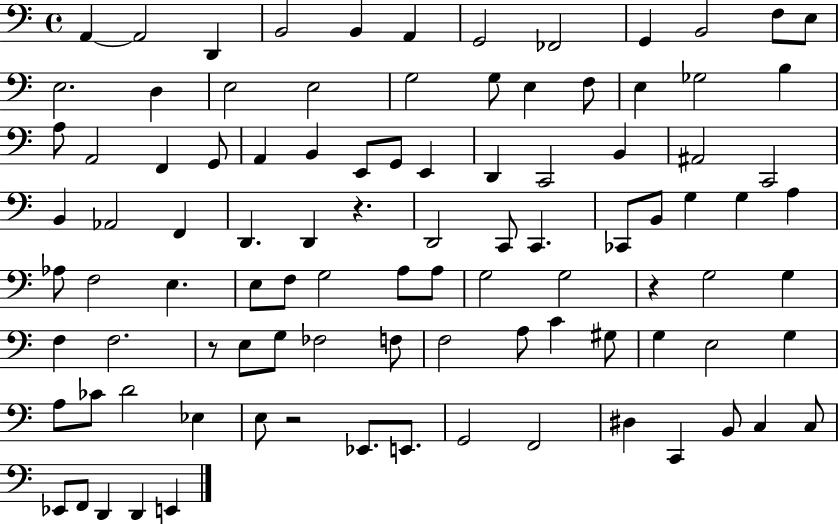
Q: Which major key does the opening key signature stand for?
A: C major